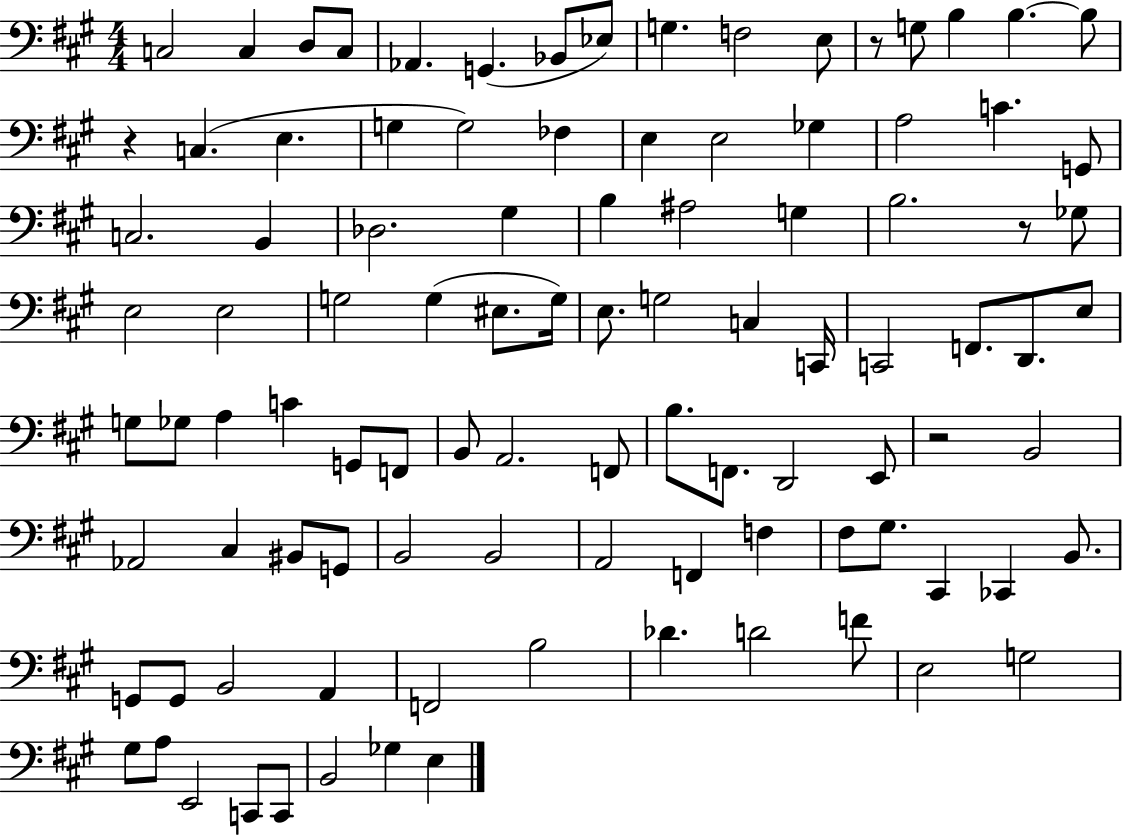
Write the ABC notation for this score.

X:1
T:
M:4/4
L:1/8
K:A clef=bass
=C,4 =C,2 D, =C, | _A,,3 (=G,,3 _B,, _E,) | =G,3 =F,4 E, | z =G, B,2 B,3- B, |
z2 (=C,3 E,3 | =G,2 =G,4) _F,2 | E,2 E,4 _G,2 | A,4 =C3 =G,, |
=C,6 B,,2 | _D,6 G,2 | B,2 ^A,4 =G,2 | B,6 z _G, |
E,4 E,4 | =G,4 (=G,2 ^E,3/2 =G,/2) | E,3/2 =G,4 =C,2 =C,,/2 | =C,,4 =F,,3/2 D,,3/2 E, |
=G, _G, A,2 =C2 =G,, =F,, | B,, A,,6 =F,, | B,3/2 =F,,3/2 D,,4 E,, | z4 B,,4 |
_A,,4 C,2 ^B,, =G,, | B,,4 B,,4 | A,,4 =F,,2 =F,2 | F, G,3/2 C,,2 _C,,2 B,,3/2 |
=G,, =G,, B,,4 A,,2 | =F,,4 B,4 | _D3 =D4 =F | E,4 =G,4 |
G, A, E,,4 =C,, =C,, | B,,4 _G,2 E,2 |]